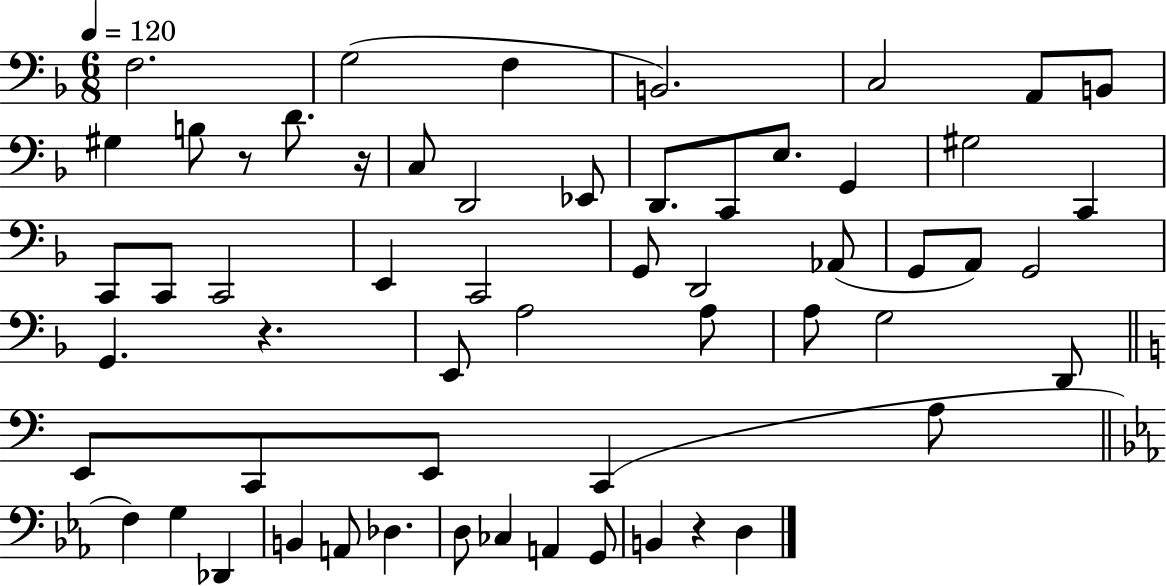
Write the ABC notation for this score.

X:1
T:
M:6/8
L:1/8
Q:1/4=120
K:F clef=bass
F,6 | (G,4 F,2 | =B,,6) | C,4 A,, =B,, |
^G,2 =B, z D3/2 z/2 | C, D,,4 _E,, | D,,3/2 C,, E,3/2 G,,2 | ^G,4 C,,2 |
C,, C,, C,,4 | E,,2 C,,4 | G,, D,,4 (_A,, | G,, A,,) G,,4 |
G,,3 z3 | E,, A,4 A, | A, G,4 D,, ||
K:Am clef=bass
E,, C,, E,, (C,,2 A, ||
K:Cm clef=bass
F,2) G,2 _D,,2 | =B,,2 =A,, _D,3 | D, _C,2 =A,,2 G,, | =B,,2 z2 D,2 |]